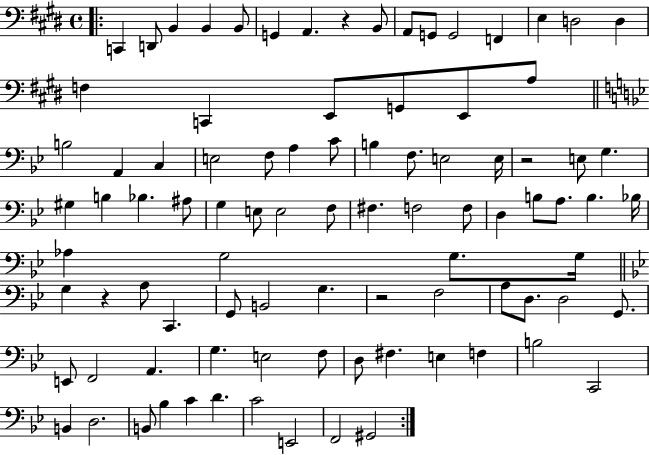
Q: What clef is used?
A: bass